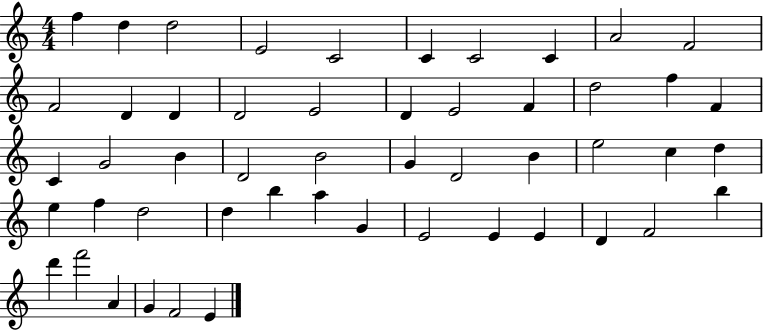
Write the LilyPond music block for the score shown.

{
  \clef treble
  \numericTimeSignature
  \time 4/4
  \key c \major
  f''4 d''4 d''2 | e'2 c'2 | c'4 c'2 c'4 | a'2 f'2 | \break f'2 d'4 d'4 | d'2 e'2 | d'4 e'2 f'4 | d''2 f''4 f'4 | \break c'4 g'2 b'4 | d'2 b'2 | g'4 d'2 b'4 | e''2 c''4 d''4 | \break e''4 f''4 d''2 | d''4 b''4 a''4 g'4 | e'2 e'4 e'4 | d'4 f'2 b''4 | \break d'''4 f'''2 a'4 | g'4 f'2 e'4 | \bar "|."
}